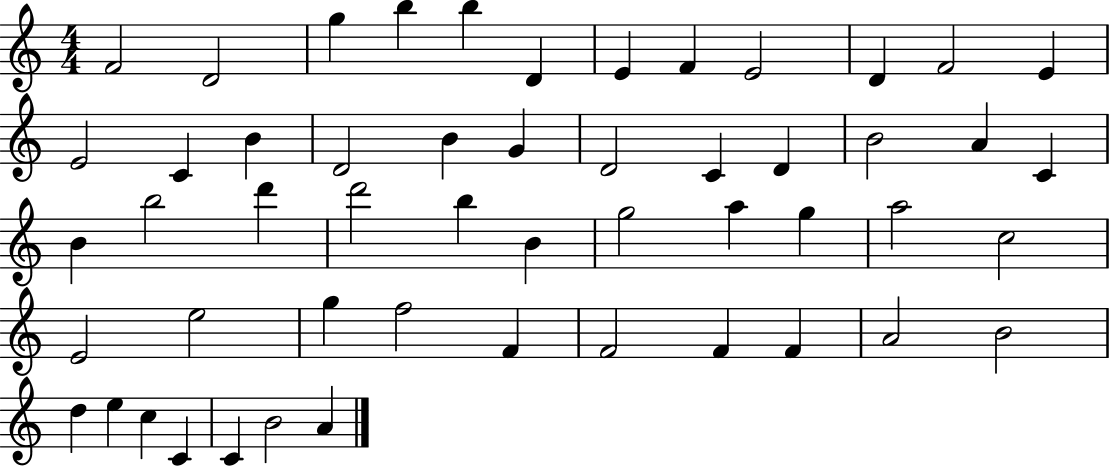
F4/h D4/h G5/q B5/q B5/q D4/q E4/q F4/q E4/h D4/q F4/h E4/q E4/h C4/q B4/q D4/h B4/q G4/q D4/h C4/q D4/q B4/h A4/q C4/q B4/q B5/h D6/q D6/h B5/q B4/q G5/h A5/q G5/q A5/h C5/h E4/h E5/h G5/q F5/h F4/q F4/h F4/q F4/q A4/h B4/h D5/q E5/q C5/q C4/q C4/q B4/h A4/q